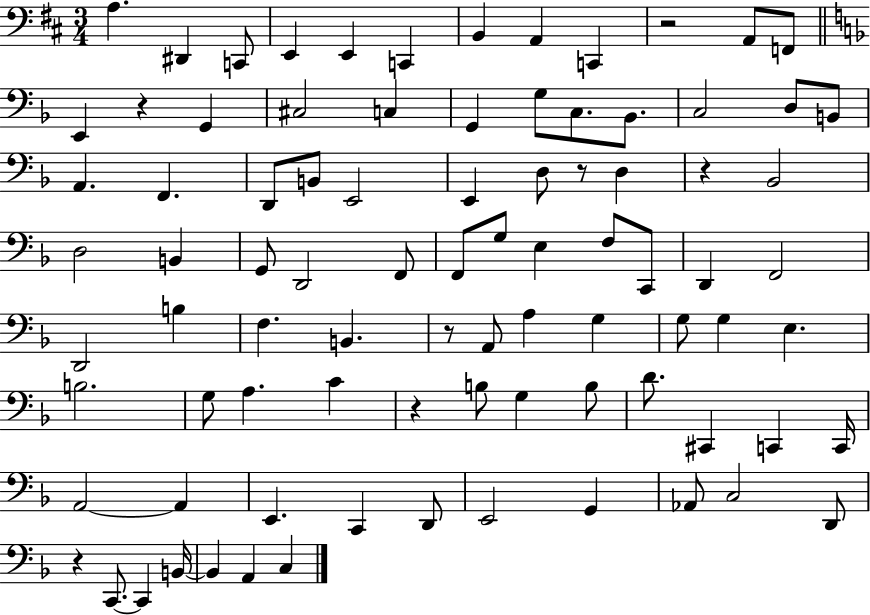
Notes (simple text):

A3/q. D#2/q C2/e E2/q E2/q C2/q B2/q A2/q C2/q R/h A2/e F2/e E2/q R/q G2/q C#3/h C3/q G2/q G3/e C3/e. Bb2/e. C3/h D3/e B2/e A2/q. F2/q. D2/e B2/e E2/h E2/q D3/e R/e D3/q R/q Bb2/h D3/h B2/q G2/e D2/h F2/e F2/e G3/e E3/q F3/e C2/e D2/q F2/h D2/h B3/q F3/q. B2/q. R/e A2/e A3/q G3/q G3/e G3/q E3/q. B3/h. G3/e A3/q. C4/q R/q B3/e G3/q B3/e D4/e. C#2/q C2/q C2/s A2/h A2/q E2/q. C2/q D2/e E2/h G2/q Ab2/e C3/h D2/e R/q C2/e. C2/q B2/s B2/q A2/q C3/q